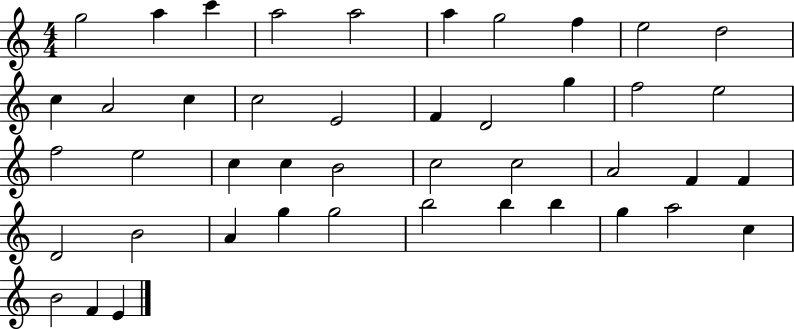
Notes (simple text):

G5/h A5/q C6/q A5/h A5/h A5/q G5/h F5/q E5/h D5/h C5/q A4/h C5/q C5/h E4/h F4/q D4/h G5/q F5/h E5/h F5/h E5/h C5/q C5/q B4/h C5/h C5/h A4/h F4/q F4/q D4/h B4/h A4/q G5/q G5/h B5/h B5/q B5/q G5/q A5/h C5/q B4/h F4/q E4/q